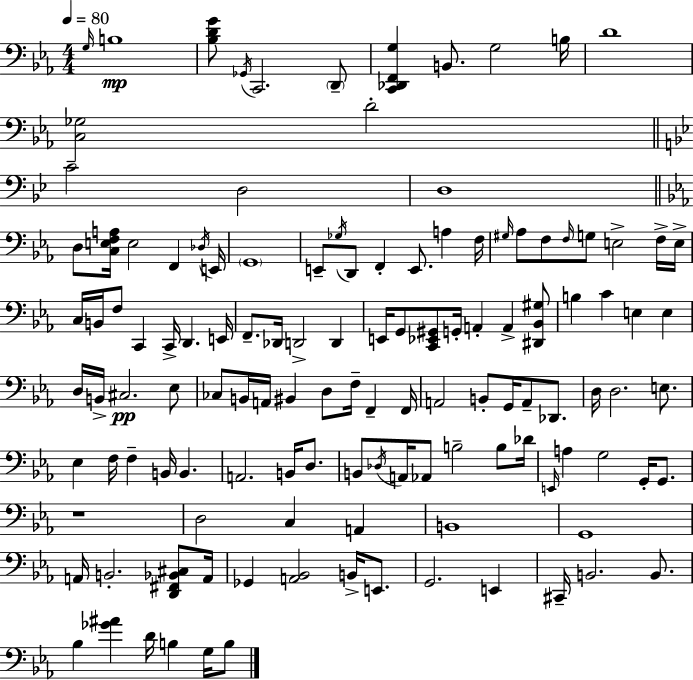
{G3/s} B3/w [Bb3,D4,G4]/e {Gb2/s} C2/h. D2/e [C2,Db2,F2,G3]/q B2/e. G3/h B3/s D4/w [C3,Gb3]/h D4/h C4/h D3/h D3/w D3/e [C3,E3,F3,A3]/s E3/h F2/q {Db3/s} E2/s G2/w E2/e {Gb3/s} D2/e F2/q E2/e. A3/q F3/s {G#3/s} Ab3/e F3/e {F3/s} G3/e E3/h F3/s E3/s C3/s B2/s F3/e C2/q C2/s D2/q. E2/s F2/e. Db2/s D2/h D2/q E2/s G2/e [C2,Eb2,G#2]/e G2/s A2/q A2/q [D#2,Bb2,G#3]/e B3/q C4/q E3/q E3/q D3/s B2/s C#3/h. Eb3/e Cb3/e B2/s A2/s B#2/q D3/e F3/s F2/q F2/s A2/h B2/e G2/s A2/e Db2/e. D3/s D3/h. E3/e. Eb3/q F3/s F3/q B2/s B2/q. A2/h. B2/s D3/e. B2/e {Db3/s} A2/s Ab2/e B3/h B3/e Db4/s {E2/s} A3/q G3/h G2/s G2/e. R/w D3/h C3/q A2/q B2/w G2/w A2/s B2/h. [D2,F#2,Bb2,C#3]/e A2/s Gb2/q [A2,Bb2]/h B2/s E2/e. G2/h. E2/q C#2/s B2/h. B2/e. Bb3/q [Gb4,A#4]/q D4/s B3/q G3/s B3/e